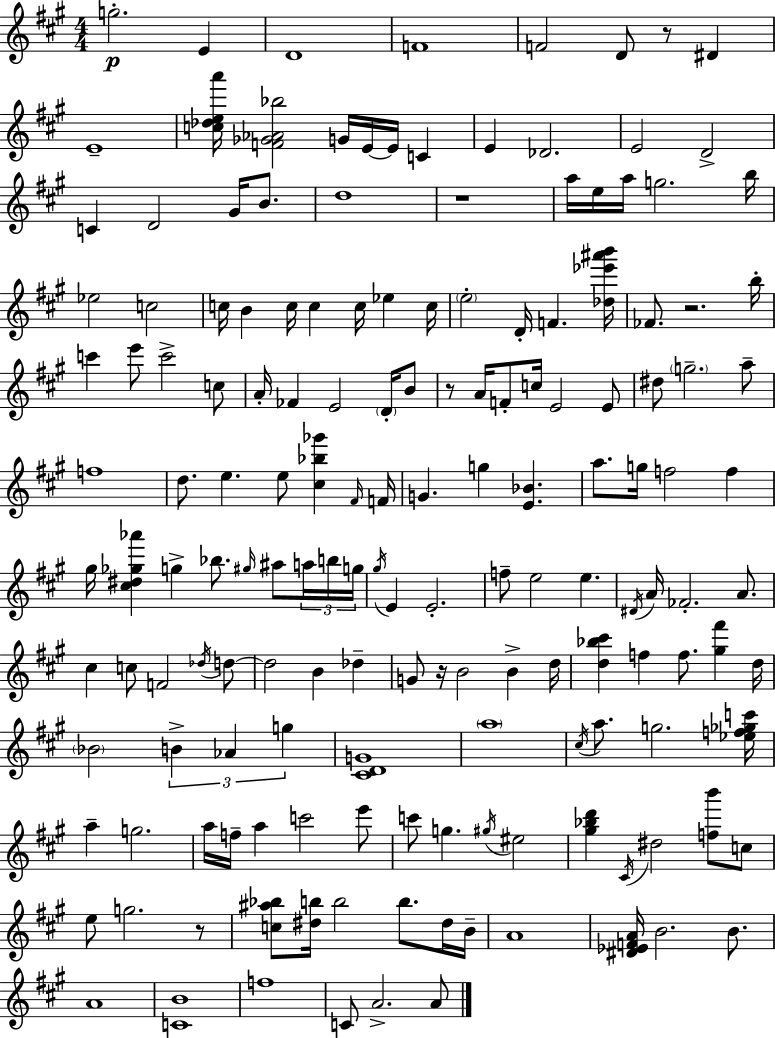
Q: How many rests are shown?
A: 6